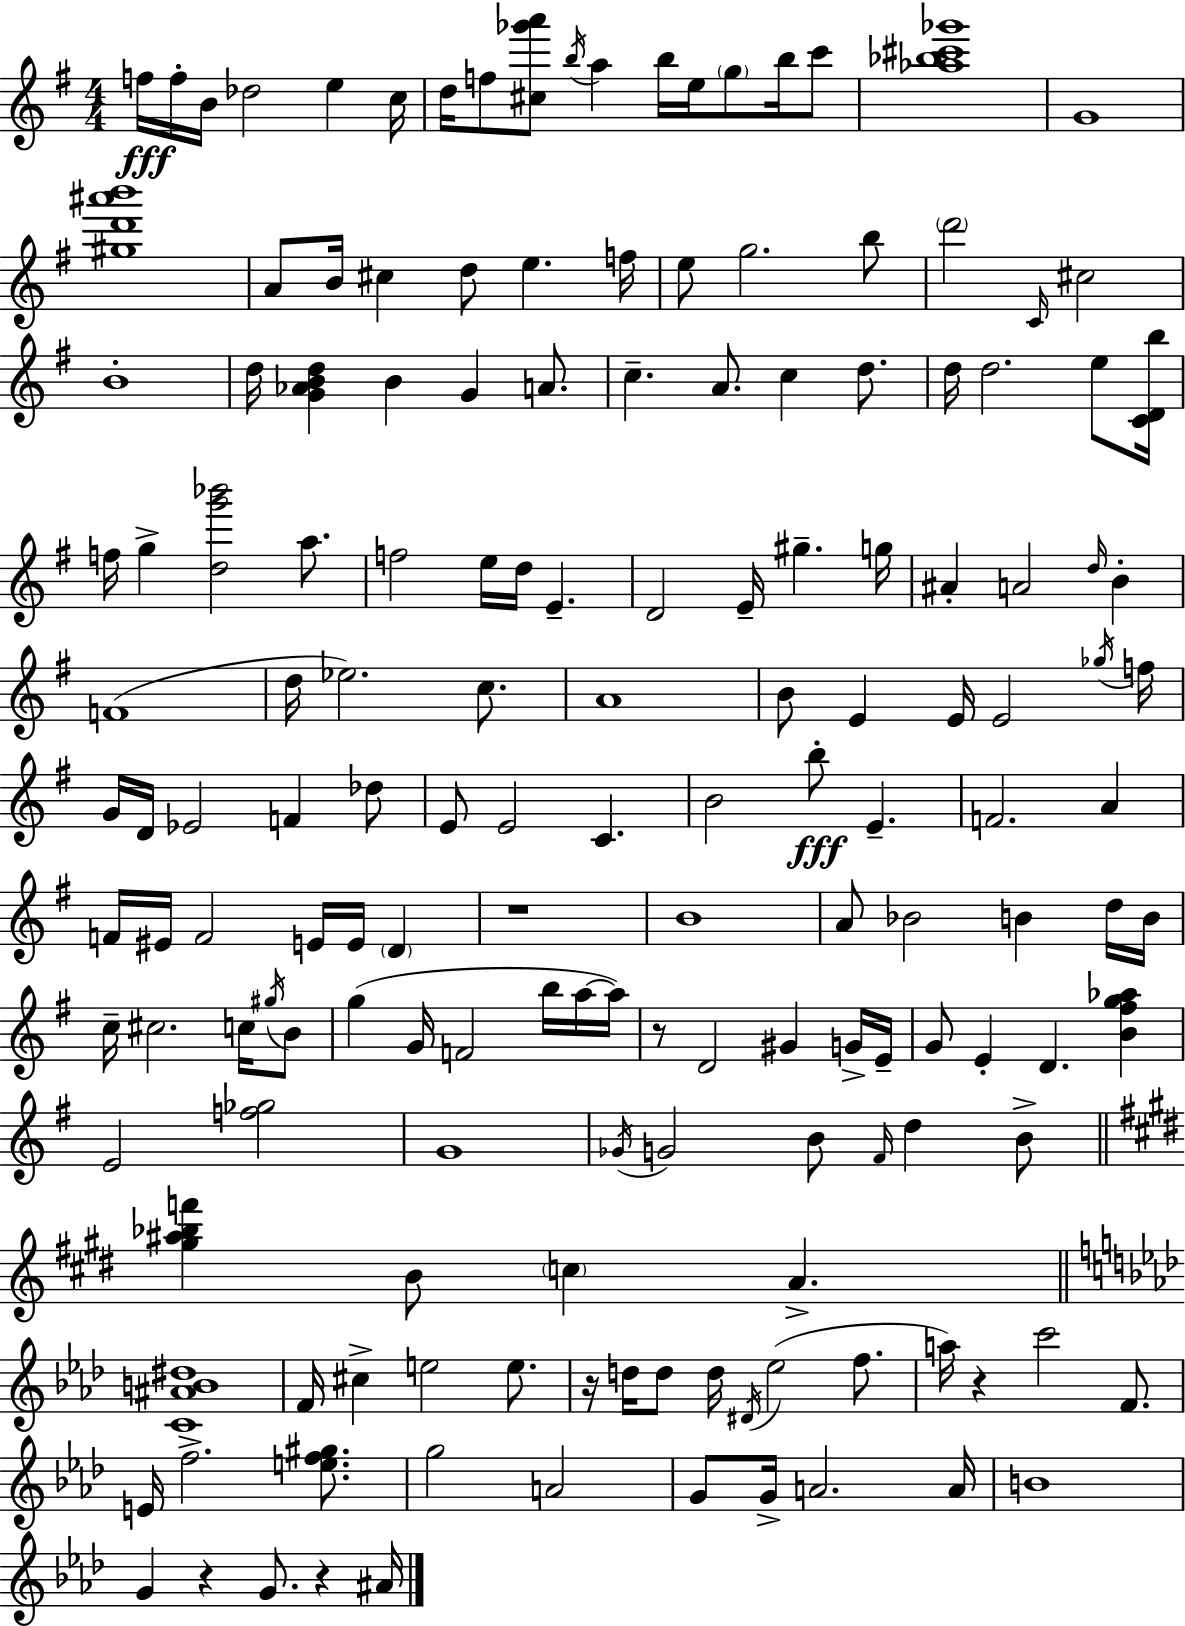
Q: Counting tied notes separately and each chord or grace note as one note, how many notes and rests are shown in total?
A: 162